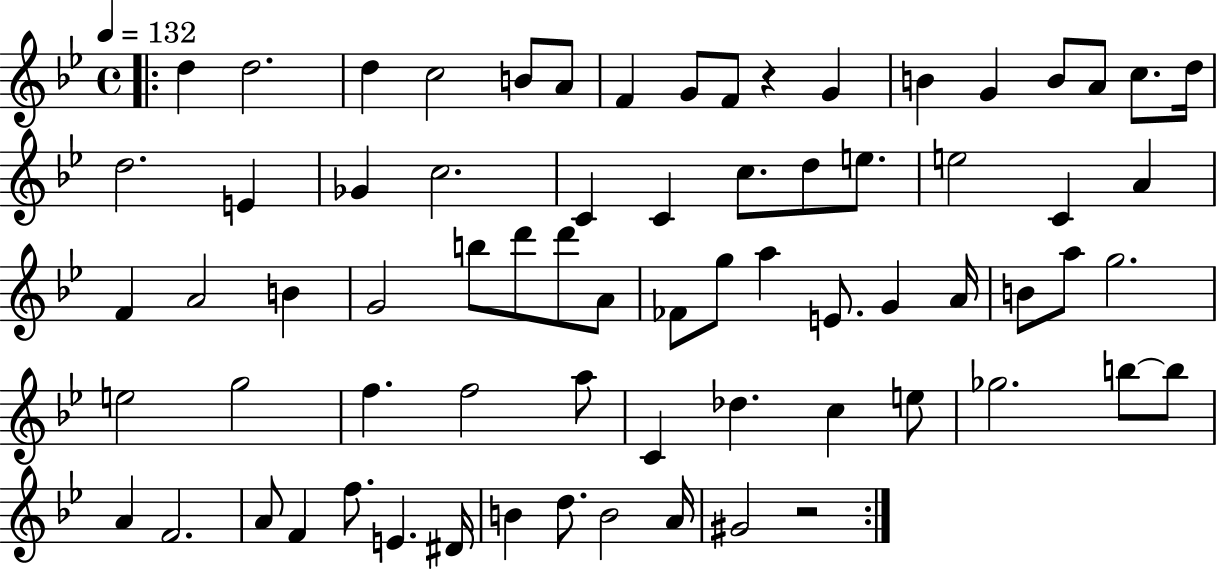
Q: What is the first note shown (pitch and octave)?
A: D5